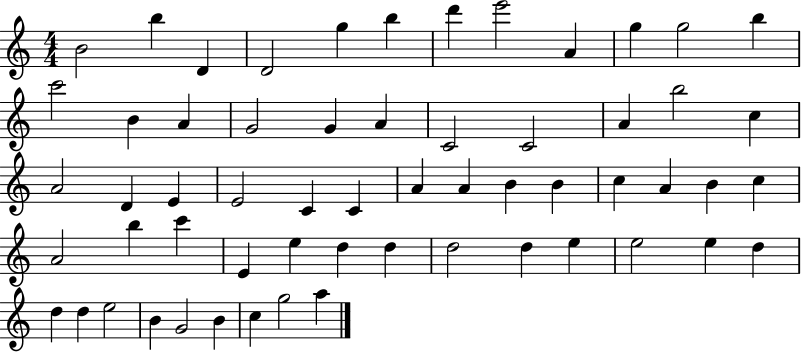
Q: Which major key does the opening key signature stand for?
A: C major